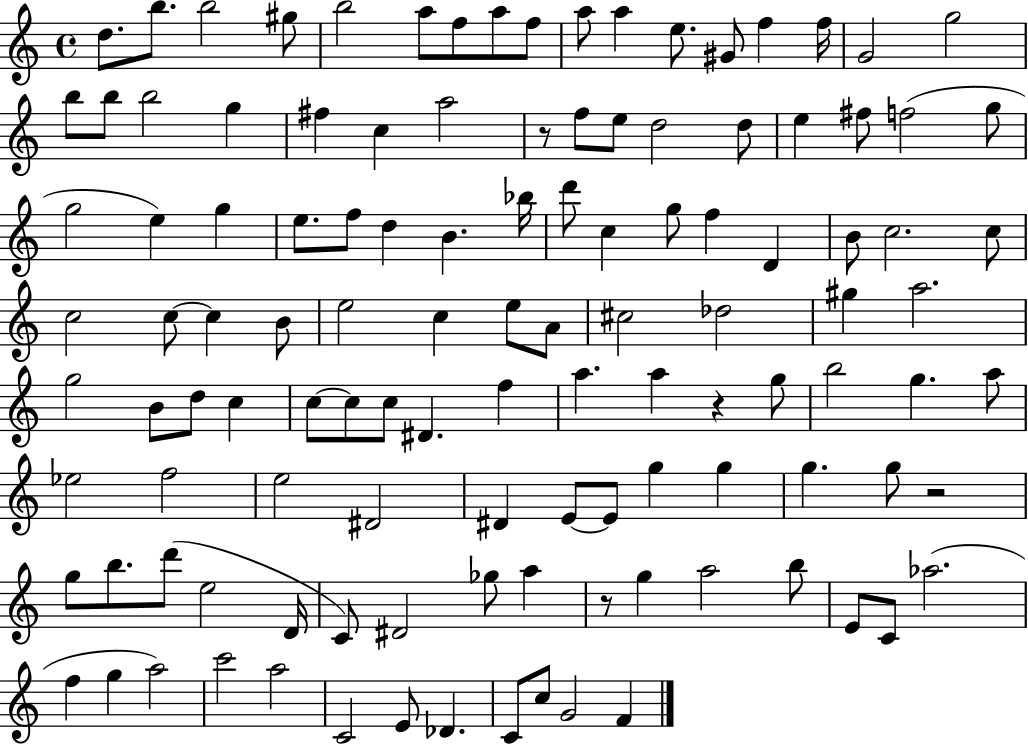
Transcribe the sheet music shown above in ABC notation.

X:1
T:
M:C
L:1/8
K:C
d3/2 b3/2 b4 ^g | b4 a f a f | a a2 e3/2 ^G f2 f/2 | G4 g4 |
b b b4 g2 | ^f2 c2 a4 | z f e d4 d | e2 ^f (=f4 g |
g4 e2) g2 | e3/2 f d2 B3 _b/2 | d' c2 g f2 D2 | B c6 c |
c4 c- c2 B | e4 c2 e A | ^c4 _d4 | ^g2 a6 |
g4 B d c2 | c- c c ^D3 f2 | a3 a2 z2 g | b4 g3 a |
_e4 f4 | e4 ^D4 | ^D2 E- E g2 g2 | g3 g z4 |
g b3/2 (d' e4 D/2 | C) ^D4 _g a2 | z g2 a4 b | E C (_a6 |
f2 g2 a4) | c'4 a4 | C4 E _D3 | C c G4 F2 |]